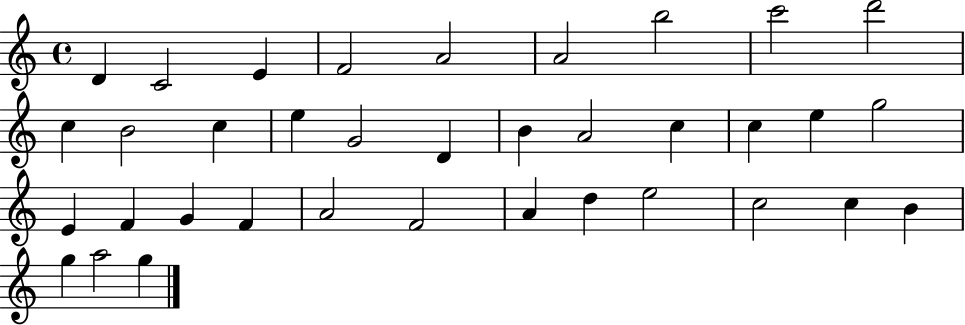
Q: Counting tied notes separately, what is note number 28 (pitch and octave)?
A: A4